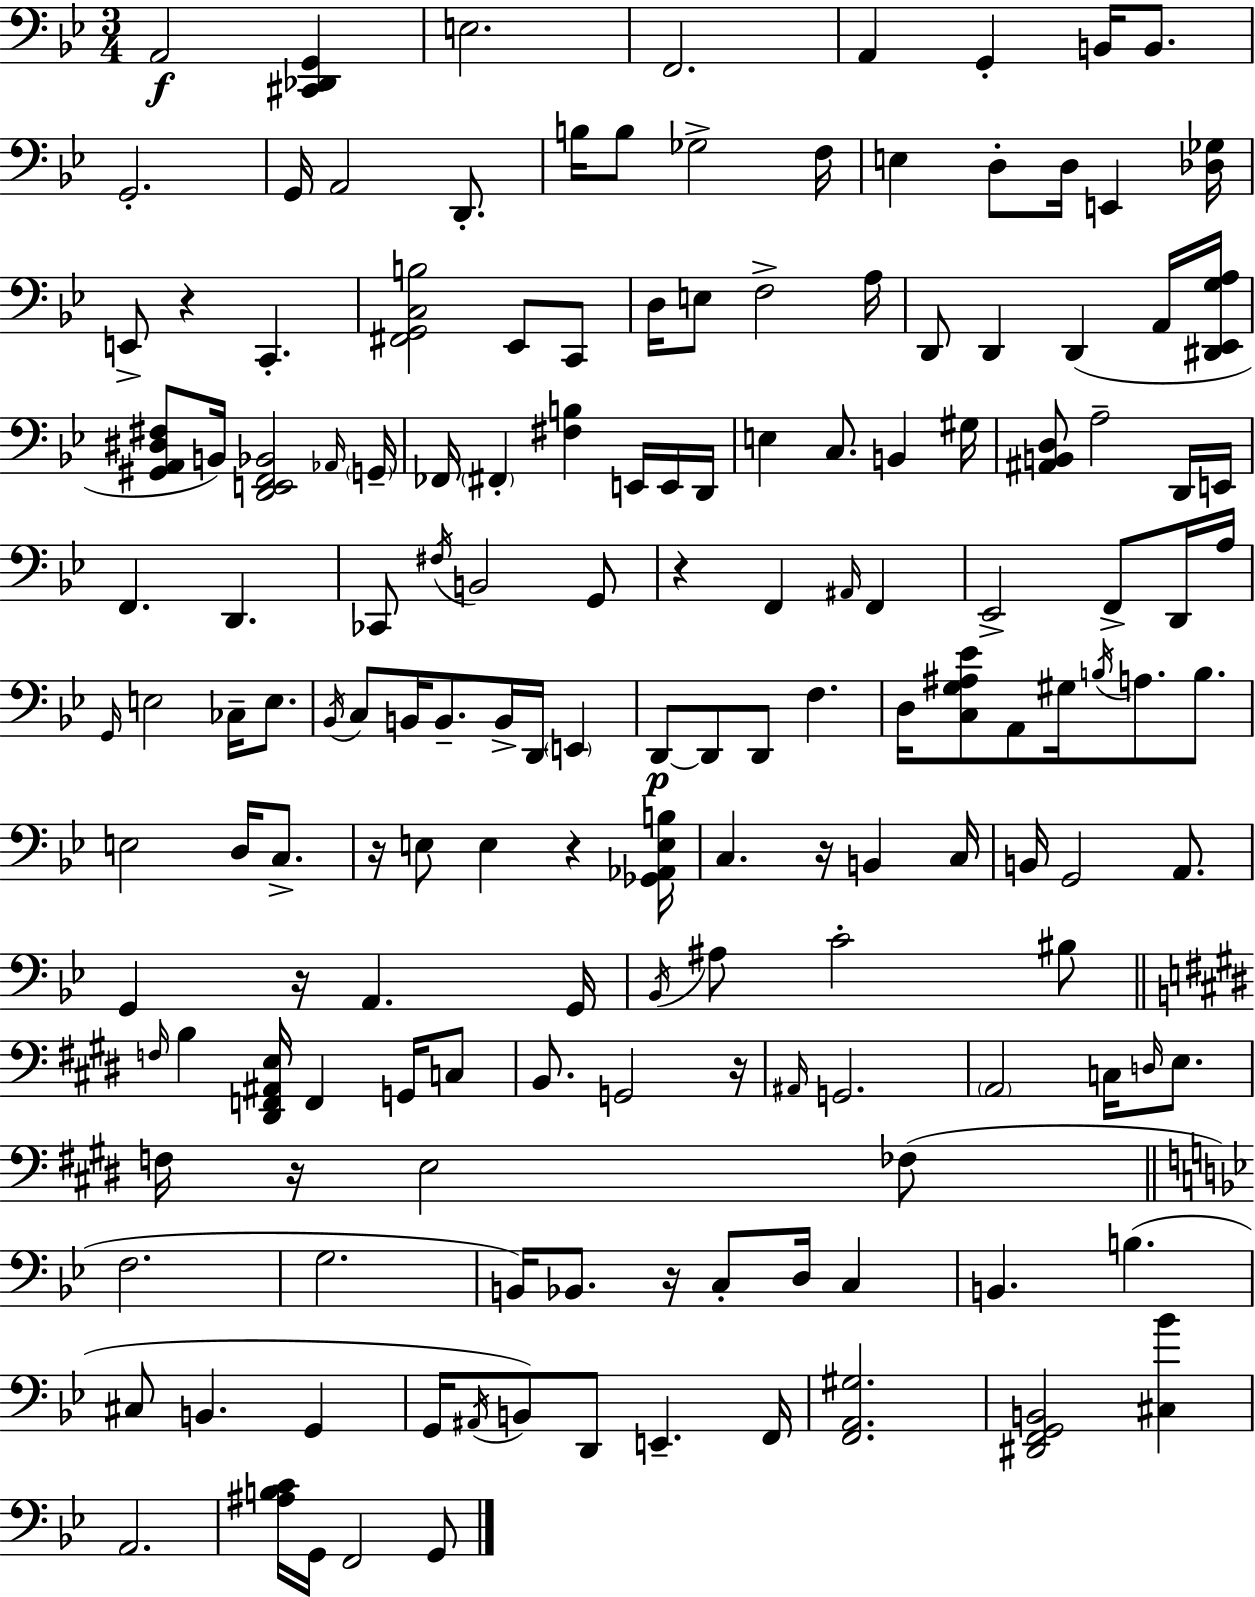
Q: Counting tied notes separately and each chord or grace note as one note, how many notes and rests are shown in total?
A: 160